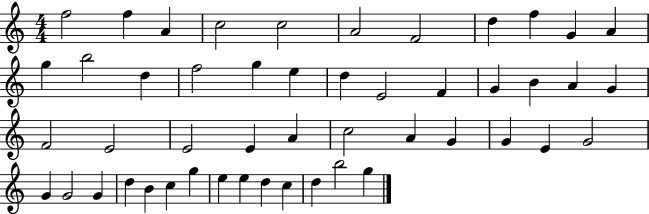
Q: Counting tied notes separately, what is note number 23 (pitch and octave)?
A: A4